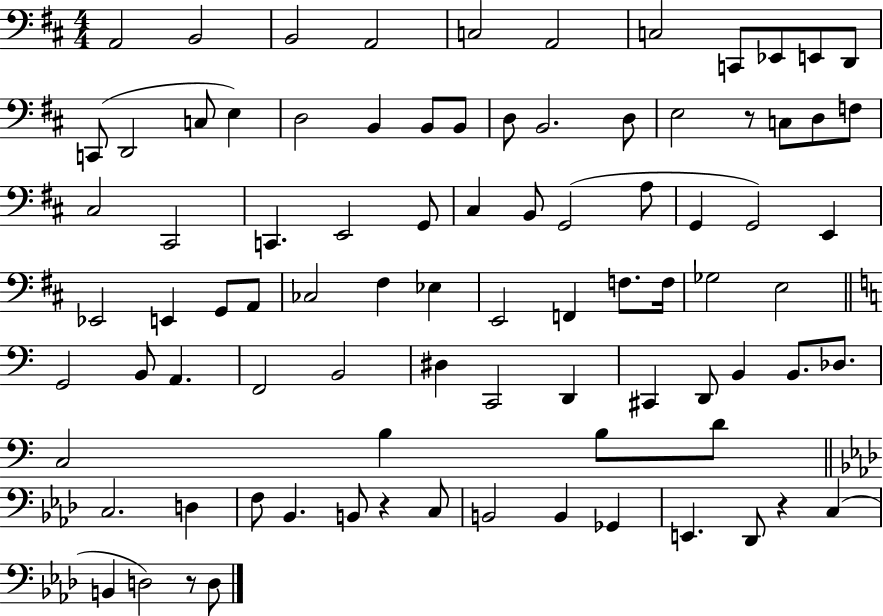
{
  \clef bass
  \numericTimeSignature
  \time 4/4
  \key d \major
  a,2 b,2 | b,2 a,2 | c2 a,2 | c2 c,8 ees,8 e,8 d,8 | \break c,8( d,2 c8 e4) | d2 b,4 b,8 b,8 | d8 b,2. d8 | e2 r8 c8 d8 f8 | \break cis2 cis,2 | c,4. e,2 g,8 | cis4 b,8 g,2( a8 | g,4 g,2) e,4 | \break ees,2 e,4 g,8 a,8 | ces2 fis4 ees4 | e,2 f,4 f8. f16 | ges2 e2 | \break \bar "||" \break \key a \minor g,2 b,8 a,4. | f,2 b,2 | dis4 c,2 d,4 | cis,4 d,8 b,4 b,8. des8. | \break c2 b4 b8 d'8 | \bar "||" \break \key aes \major c2. d4 | f8 bes,4. b,8 r4 c8 | b,2 b,4 ges,4 | e,4. des,8 r4 c4( | \break b,4 d2) r8 d8 | \bar "|."
}